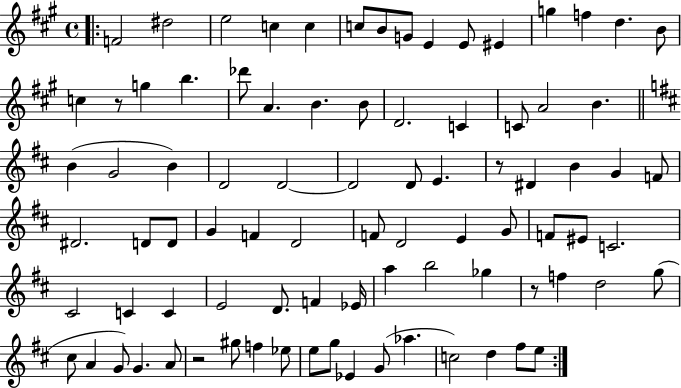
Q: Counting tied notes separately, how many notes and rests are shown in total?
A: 86